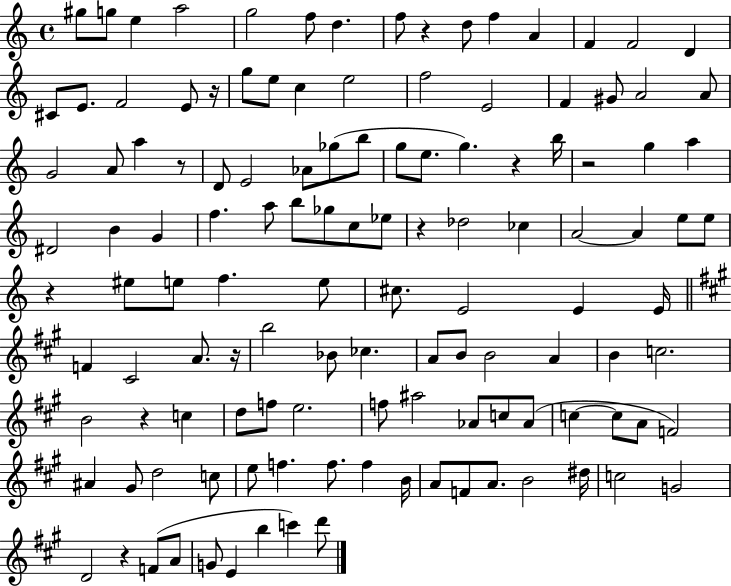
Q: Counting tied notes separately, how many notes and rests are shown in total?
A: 125